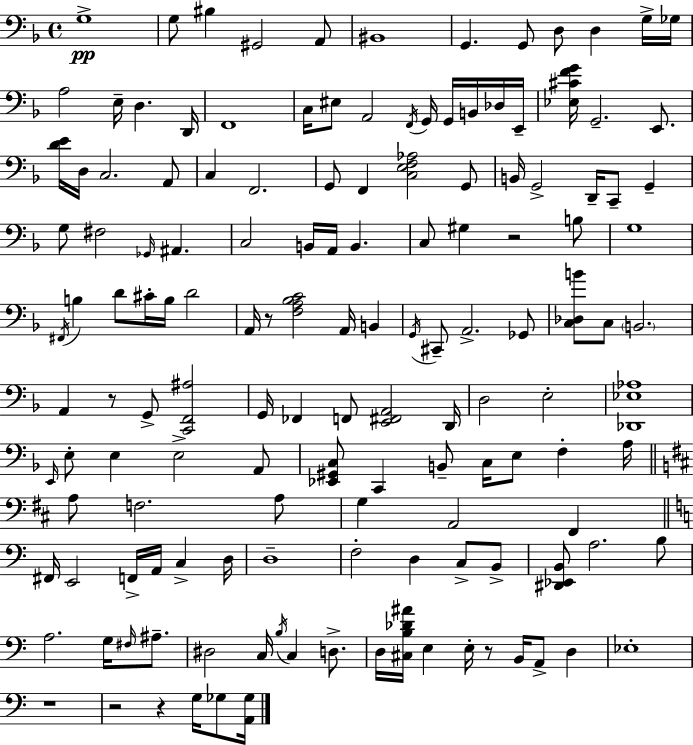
{
  \clef bass
  \time 4/4
  \defaultTimeSignature
  \key d \minor
  g1->\pp | g8 bis4 gis,2 a,8 | bis,1 | g,4. g,8 d8 d4 g16-> ges16 | \break a2 e16-- d4. d,16 | f,1 | c16 eis8 a,2 \acciaccatura { f,16 } g,16 g,16 b,16 des16 e,16-- | <ees cis' f' g'>16 g,2.-- e,8. | \break <d' e'>16 d16 c2. a,8 | c4 f,2. | g,8 f,4 <c e f aes>2 g,8 | b,16 g,2-> d,16-- c,8-- g,4-- | \break g8 fis2 \grace { ges,16 } ais,4. | c2 b,16 a,16 b,4. | c8 gis4 r2 b8 | g1 | \break \acciaccatura { fis,16 } b4 d'8 cis'16-. b16 d'2 | a,16 r8 <f a bes c'>2 a,16 b,4 | \acciaccatura { g,16 } cis,8-- a,2.-> ges,8 | <c des b'>8 c8 \parenthesize b,2. | \break a,4 r8 g,8-> <c, f, ais>2 | g,16 fes,4 f,8 <e, fis, a,>2 d,16 | d2 e2-. | <des, ees aes>1 | \break \grace { e,16 } e8-. e4 e2-> a,8 | <ees, gis, c>8 c,4 b,8-- c16 e8 f4-. a16 | \bar "||" \break \key b \minor a8 f2. a8 | g4 a,2 fis,4 | \bar "||" \break \key c \major fis,16 e,2 f,16-> a,16 c4-> d16 | d1-- | f2-. d4 c8-> b,8-> | <dis, ees, b,>8 a2. b8 | \break a2. g16 \grace { fis16 } ais8.-- | dis2 c16 \acciaccatura { b16 } c4 d8.-> | d16 <cis b des' ais'>16 e4 e16-. r8 b,16 a,8-> d4 | ees1-. | \break r1 | r2 r4 g16 ges8 <a, ges>16 | \bar "|."
}